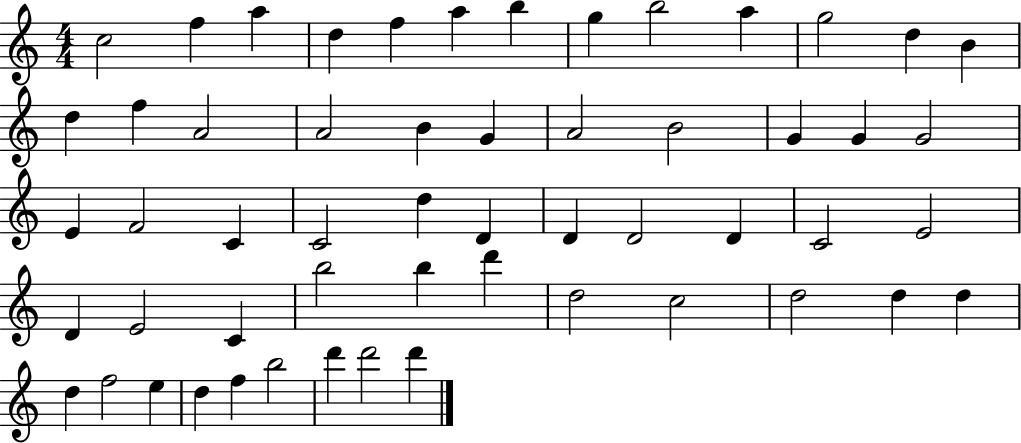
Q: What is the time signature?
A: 4/4